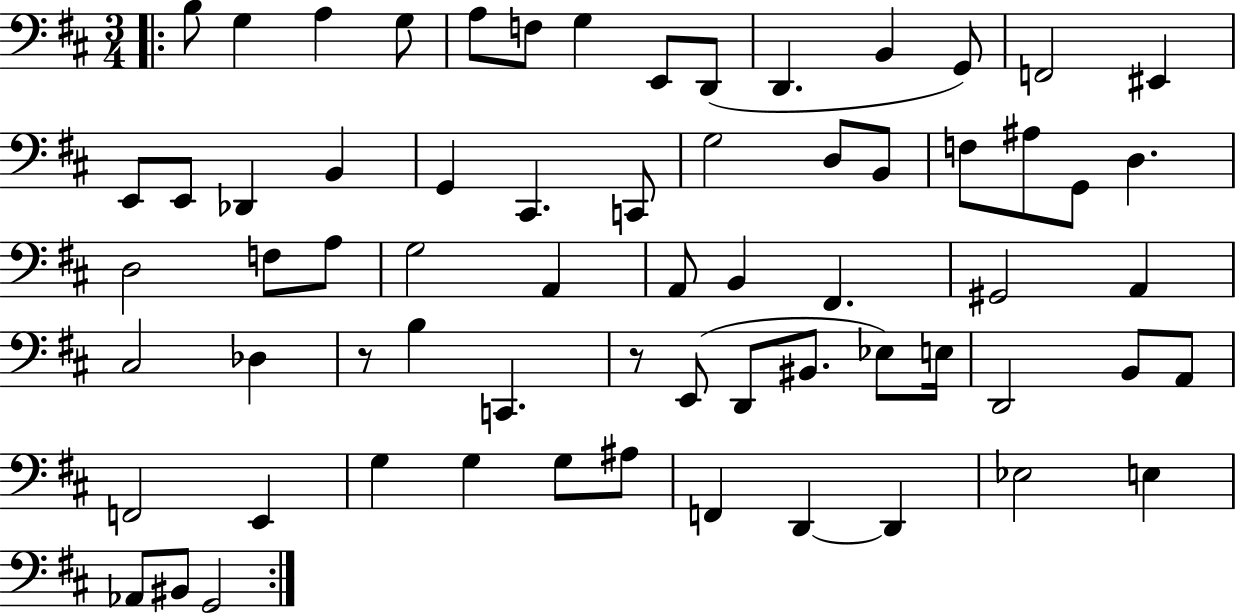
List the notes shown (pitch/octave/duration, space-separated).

B3/e G3/q A3/q G3/e A3/e F3/e G3/q E2/e D2/e D2/q. B2/q G2/e F2/h E#2/q E2/e E2/e Db2/q B2/q G2/q C#2/q. C2/e G3/h D3/e B2/e F3/e A#3/e G2/e D3/q. D3/h F3/e A3/e G3/h A2/q A2/e B2/q F#2/q. G#2/h A2/q C#3/h Db3/q R/e B3/q C2/q. R/e E2/e D2/e B#2/e. Eb3/e E3/s D2/h B2/e A2/e F2/h E2/q G3/q G3/q G3/e A#3/e F2/q D2/q D2/q Eb3/h E3/q Ab2/e B#2/e G2/h